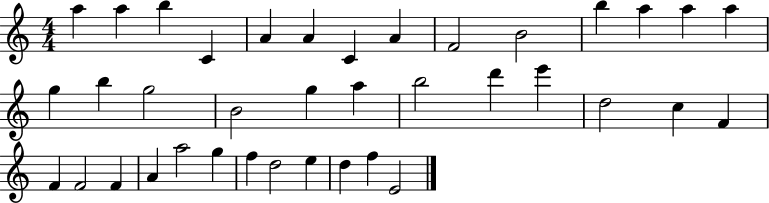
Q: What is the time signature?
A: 4/4